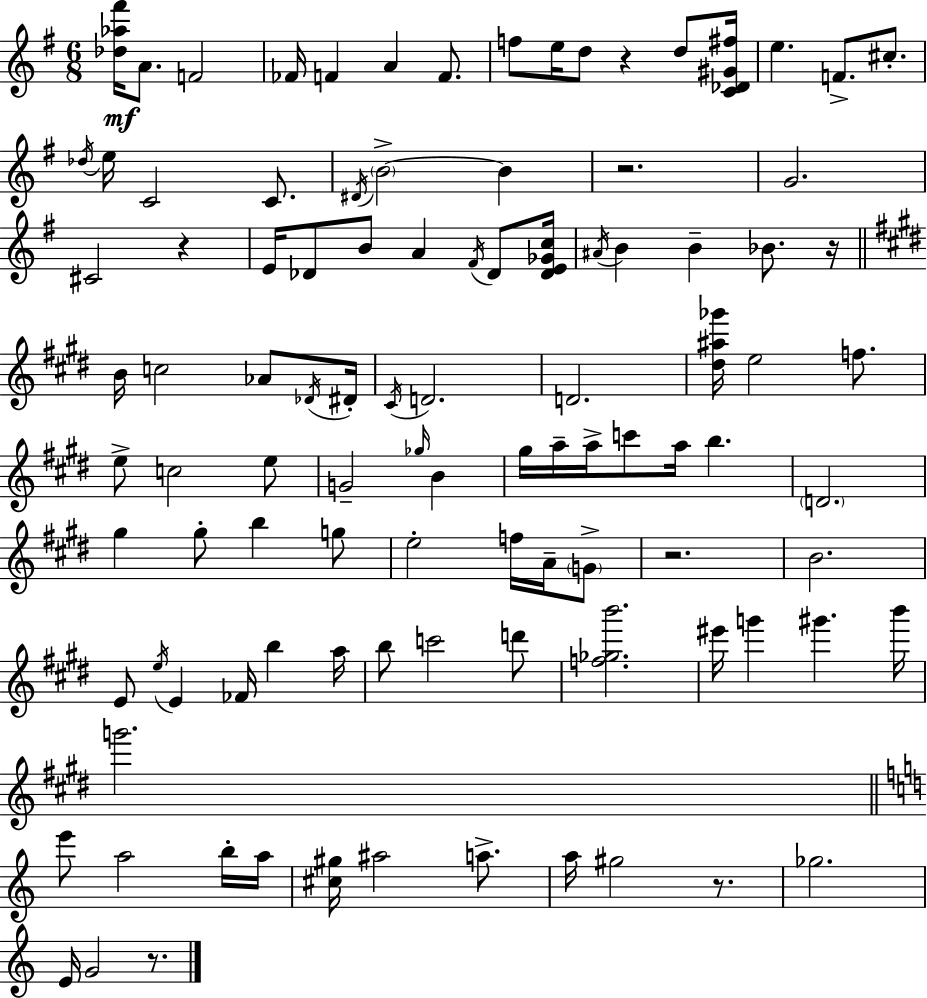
X:1
T:
M:6/8
L:1/8
K:Em
!mf![_d_af']/2 =A3/2 =F4 | _F/2 =F2 A2 =F3/2 | =f e/2 d z2 d [C_D^G^f]/2 | e3 !accent!=F3/2 .^c3/2 |
{/_d/2} e/2 C4 C3/2 | {/^D/2} !accent!B4- B2 | z6 | G6 |
^C4 z2 | E/2 _D B A2 {/F/2} _D [_DE_Gc]/2 | {/^A/2} B2 !tenuto!B2 _B3/2 z/2 ||
K:E
B/2 =c4 _A {/_D/2} .^D/2 | {/C/2} =D6 | =D6 | [d^a_g']/2 e4 =f3/2 |
!accent!e =c4 e | !tenuto!=G4 {_g/2} B2 | g/2 !tenuto!a/2 !accent!a/2 =c' a/2 b3 | =D6 |
g2 .g b2 =g | .e4 =f/2 !tenuto!A/2 !accent!=G | z6 | B6 |
E {/e/2} E2 _F/2 b2 a/2 | b =c'4 =d' | [=f_gb']6 | ^e'/2 =g'2 ^g'3 b'/2 |
=g'6 ||
K:C
e' a4 .b/2 a/2 | [^c^g]/2 ^a4 !accent!=a3/2 | a/2 ^g4 z3/2 | _g6 |
E/2 G4 z3/2 |]